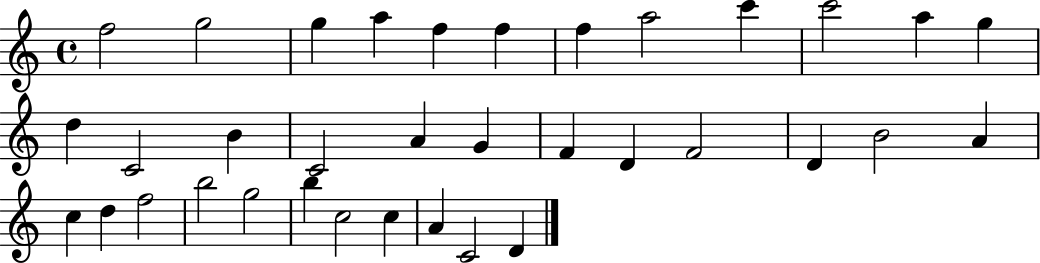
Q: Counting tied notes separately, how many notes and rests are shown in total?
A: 35